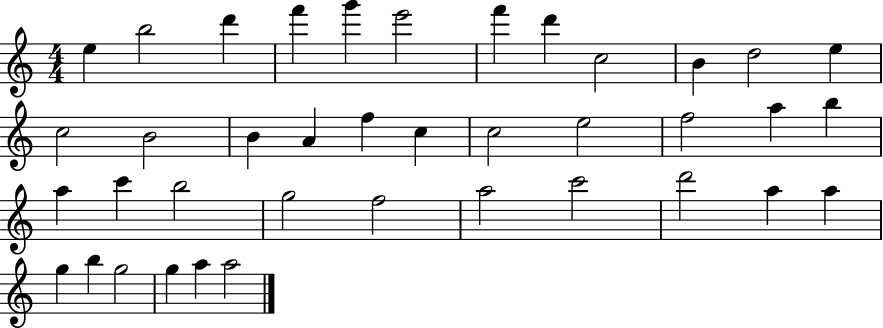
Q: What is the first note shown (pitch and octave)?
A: E5